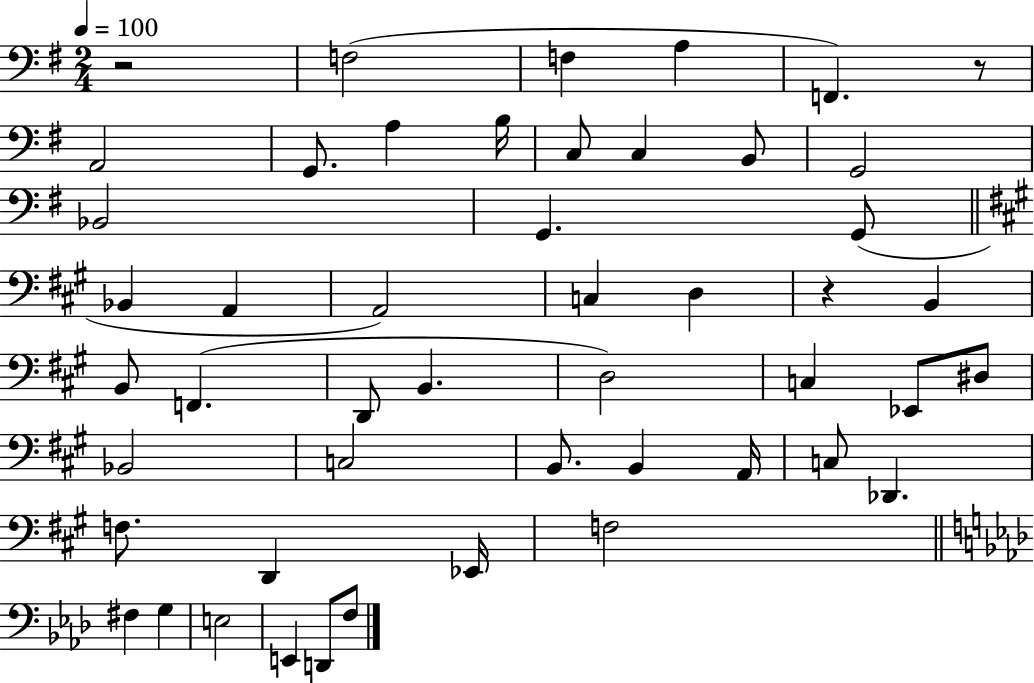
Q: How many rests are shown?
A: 3